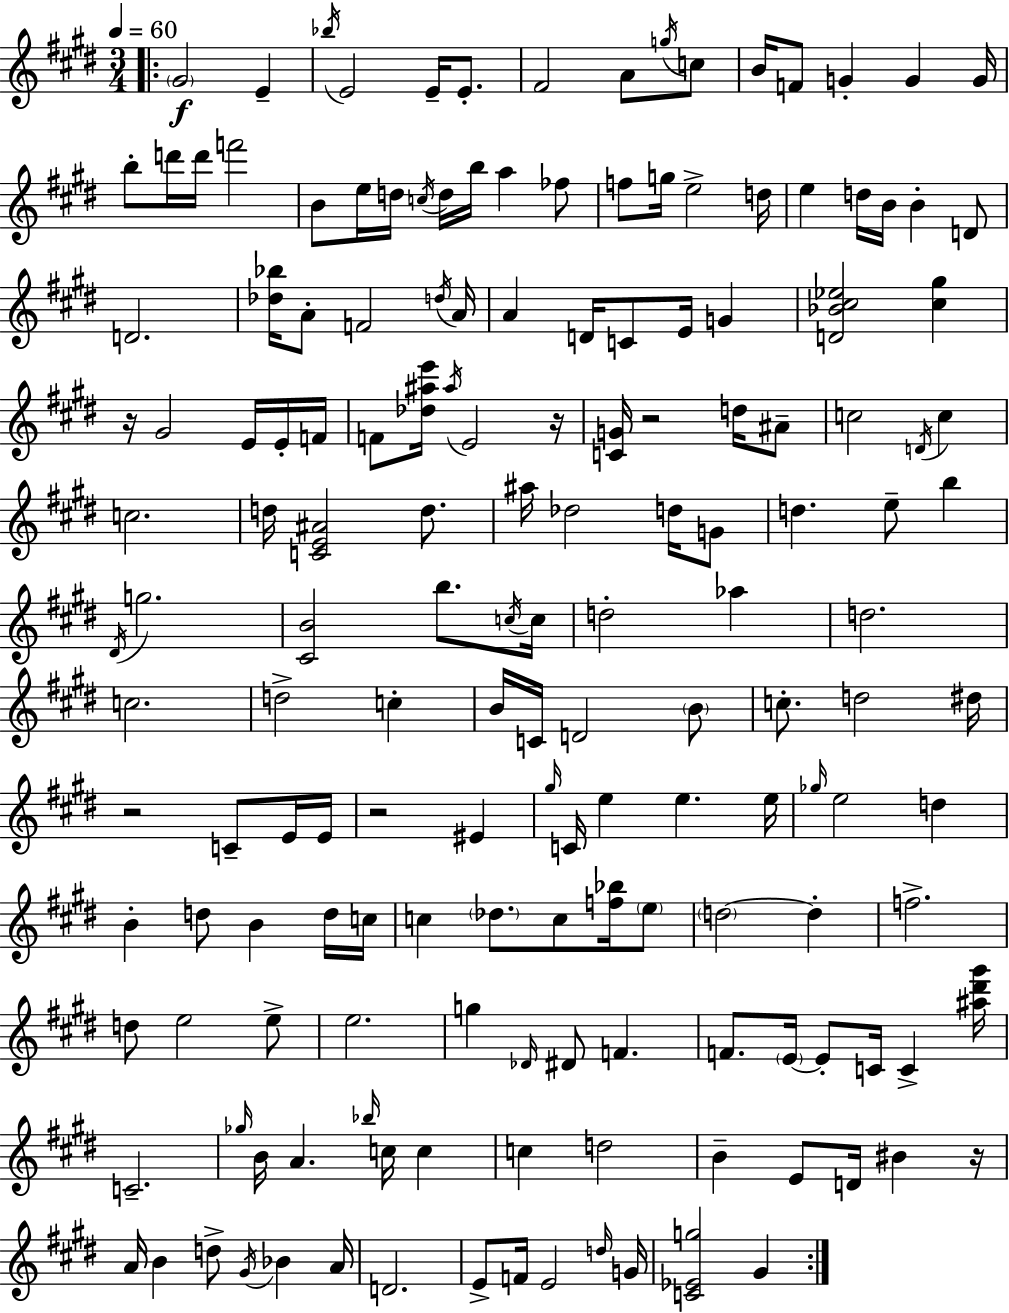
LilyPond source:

{
  \clef treble
  \numericTimeSignature
  \time 3/4
  \key e \major
  \tempo 4 = 60
  \repeat volta 2 { \bar ".|:" \parenthesize gis'2\f e'4-- | \acciaccatura { bes''16 } e'2 e'16-- e'8.-. | fis'2 a'8 \acciaccatura { g''16 } c''8 | b'16 f'8 g'4-. g'4 g'16 | \break b''8-. d'''16 d'''16 f'''2 | b'8 e''16 d''16 \acciaccatura { c''16 } d''16 b''16 a''4 fes''8 | f''8 g''16 e''2-> d''16 | e''4 d''16 b'16 b'4-. d'8 | \break d'2. | <des'' bes''>16 a'8-. f'2 \acciaccatura { d''16 } a'16 | a'4 d'16 c'8 e'16 g'4 | <d' bes' cis'' ees''>2 <cis'' gis''>4 | \break r16 gis'2 e'16 e'16-. f'16 | f'8 <des'' ais'' e'''>16 \acciaccatura { ais''16 } e'2 r16 | <c' g'>16 r2 d''16 ais'8-- | c''2 \acciaccatura { d'16 } c''4 | \break c''2. | d''16 <c' e' ais'>2 d''8. | ais''16 des''2 d''16 g'8 | d''4. e''8-- b''4 | \break \acciaccatura { dis'16 } g''2. | <cis' b'>2 b''8. \acciaccatura { c''16 } c''16 | d''2-. aes''4 | d''2. | \break c''2. | d''2-> c''4-. | b'16 c'16 d'2 \parenthesize b'8 | c''8.-. d''2 dis''16 | \break r2 c'8-- e'16 e'16 | r2 eis'4 | \grace { gis''16 } c'16 e''4 e''4. e''16 | \grace { ges''16 } e''2 d''4 | \break b'4-. d''8 b'4 d''16 c''16 | c''4 \parenthesize des''8. c''8 <f'' bes''>16 \parenthesize e''8 | \parenthesize d''2~ d''4-. | f''2.-> | \break d''8 e''2 e''8-> | e''2. | g''4 \grace { des'16 } dis'8 f'4. | f'8. \parenthesize e'16~ e'8-. c'16 c'4-> <ais'' dis''' gis'''>16 | \break c'2.-- | \grace { ges''16 } b'16 a'4. \grace { bes''16 } c''16 c''4 | c''4 d''2 | b'4-- e'8 d'16 bis'4 r16 | \break a'16 b'4 d''8-> \acciaccatura { gis'16 } bes'4 a'16 | d'2. | e'8-> f'16 e'2 \grace { d''16 } g'16 | <c' ees' g''>2 gis'4 | \break }
}